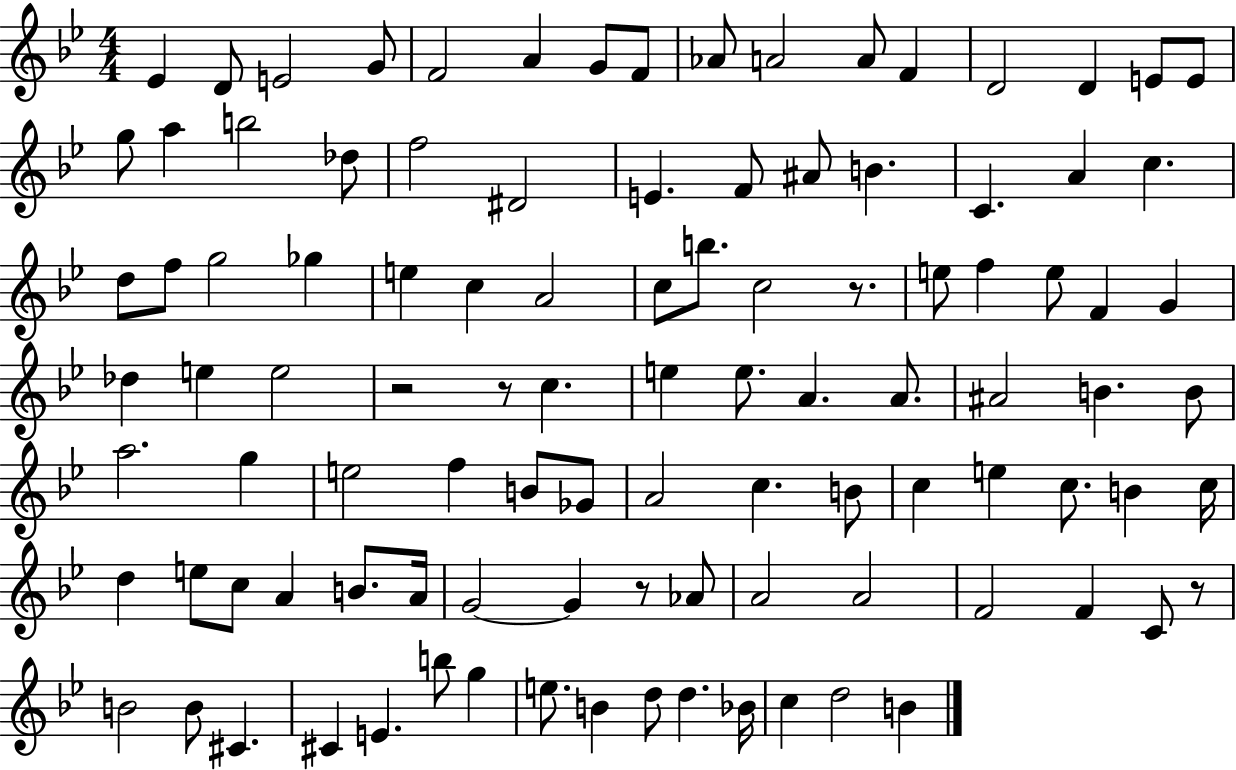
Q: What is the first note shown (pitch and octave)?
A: Eb4